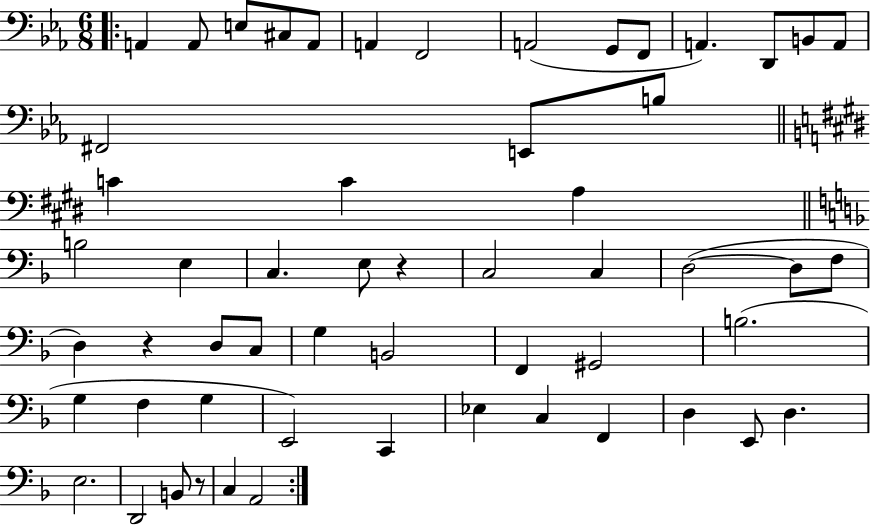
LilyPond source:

{
  \clef bass
  \numericTimeSignature
  \time 6/8
  \key ees \major
  \repeat volta 2 { \bar ".|:" a,4 a,8 e8 cis8 a,8 | a,4 f,2 | a,2( g,8 f,8 | a,4.) d,8 b,8 a,8 | \break fis,2 e,8 b8 | \bar "||" \break \key e \major c'4 c'4 a4 | \bar "||" \break \key f \major b2 e4 | c4. e8 r4 | c2 c4 | d2~( d8 f8 | \break d4) r4 d8 c8 | g4 b,2 | f,4 gis,2 | b2.( | \break g4 f4 g4 | e,2) c,4 | ees4 c4 f,4 | d4 e,8 d4. | \break e2. | d,2 b,8 r8 | c4 a,2 | }
}